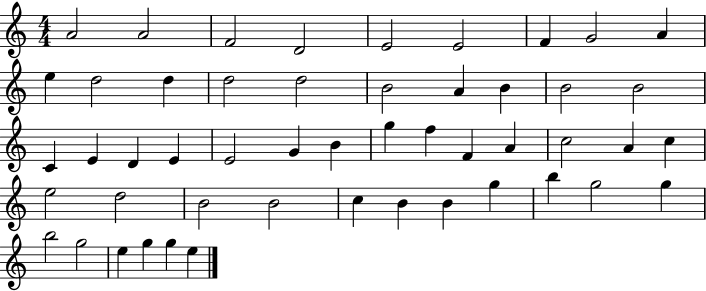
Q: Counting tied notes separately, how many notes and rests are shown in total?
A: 50